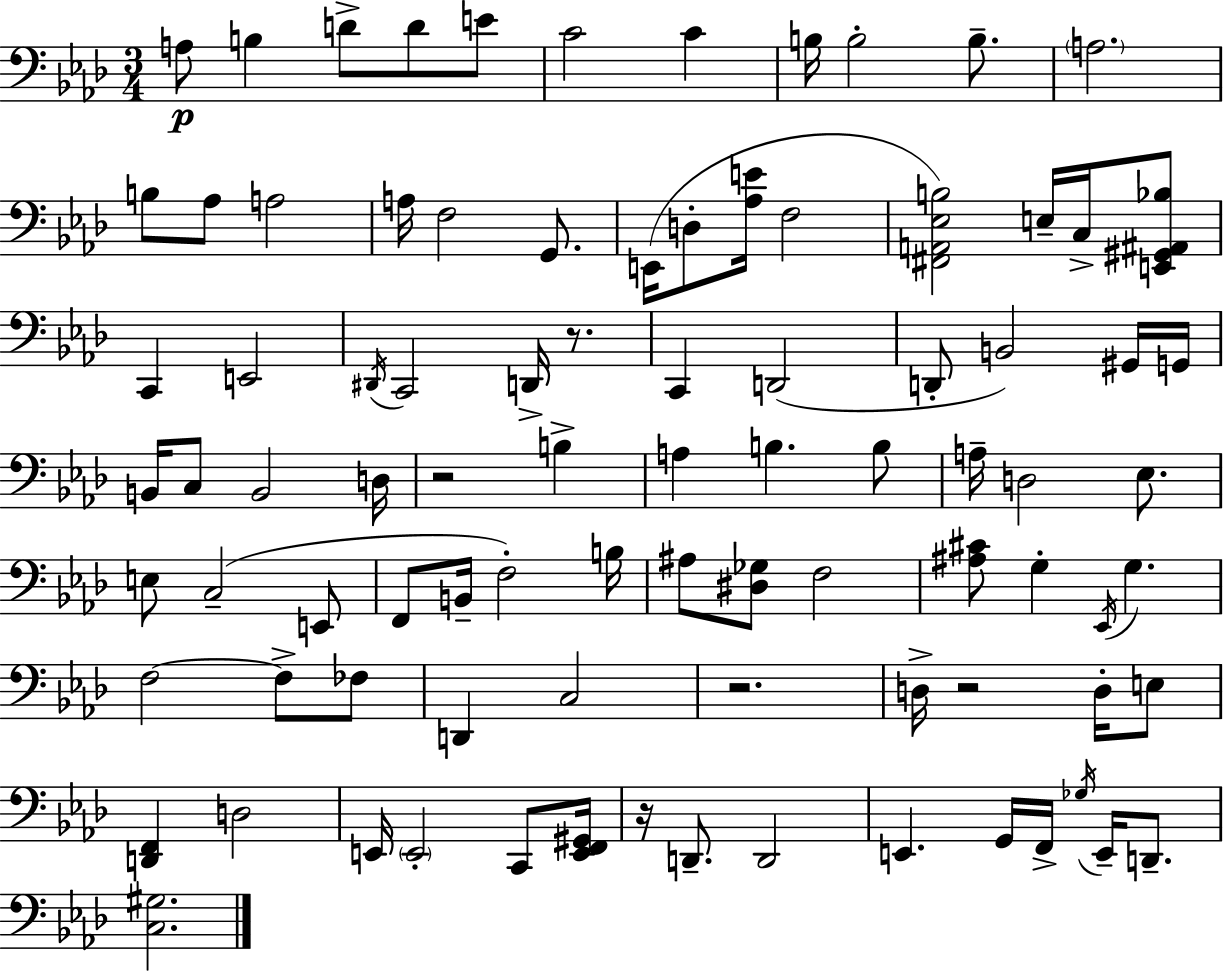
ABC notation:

X:1
T:
M:3/4
L:1/8
K:Ab clef=bass
!p!=A, =B,2 !accent!=D =D =E | C4 C2 | =B,/2 .=B,4 !tenuto!=B,3/2 | =A,6 |
=B, A, =A,4 | =A,/2 F,4 G,,3/2 | (=E,,/2 .=D, [A,=E]/2 F,4 | [^F,,=A,,E,=B,]4) !tenuto!=E,/2 !accent!C,/2 [=E,,^G,,^A,,_B,] |
C,,2 =E,,4 | {/^D,,/2} C,,4 !accent!=D,,/2 z3/2 | C,,2 (=D,,4 | .=D,, =B,,4) ^G,,/2 =G,,/2 |
=B,,/2 C, =B,,4 =D,/2 | z4 !accent!=B,2 | =A,2 =B,3 =B, | !tenuto!=A,/2 =D,4 E,3/2 |
=E, (!tenuto!C,4 =E,, | F,, !tenuto!=B,,/2 .F,4) =B,/2 | ^A, [^D,_G,] F,4 | [^A,^C] .G,2 {/E,,/2} G,3 |
F,4- !accent!F, _F, | =D,,2 C,4 | z6 | !accent!=D,/2 z4 .=D,/2 =E, |
[=D,,F,,]2 =D,4 | =E,,/2 .=E,,4 C,, [=E,,F,,^G,,]/2 | z/2 !tenuto!=D,,3/2 =D,,4 | =E,,3 G,,/2 !accent!F,,/2 {/_G,/2} !tenuto!=E,,/2 !tenuto!=D,,3/2 |
[C,^G,]6 |]